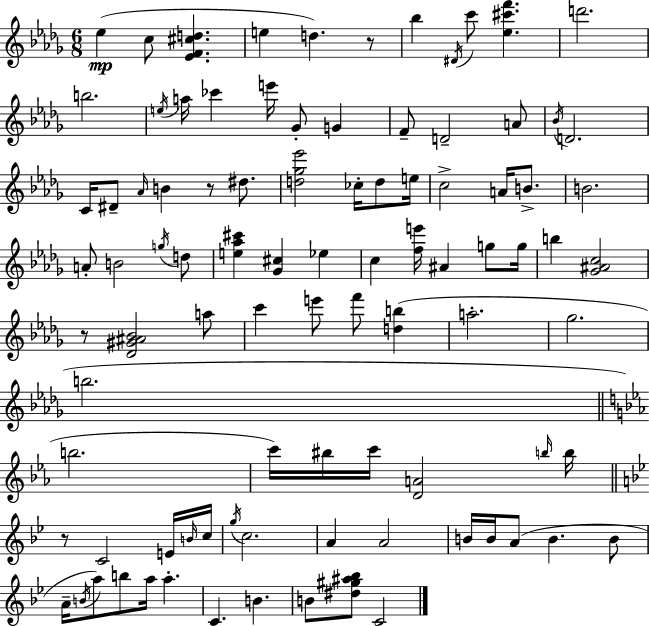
Eb5/q C5/e [Eb4,F4,C#5,D5]/q. E5/q D5/q. R/e Bb5/q {D#4/s} C6/e [Eb5,C#6,F6]/q. D6/h. B5/h. {E5/s} A5/s Cb6/q E6/s Gb4/e G4/q F4/e D4/h A4/e {Bb4/s} D4/h. C4/s D#4/e {Ab4/s} B4/q R/e D#5/e. [D5,Gb5,Eb6]/h Cb5/s D5/e E5/s C5/h A4/s B4/e. B4/h. A4/e B4/h {G5/s} D5/e [E5,Ab5,C#6]/q [Gb4,C#5]/q Eb5/q C5/q [F5,E6]/s A#4/q G5/e G5/s B5/q [Gb4,A#4,C5]/h R/e [Db4,G#4,A#4,Bb4]/h A5/e C6/q E6/e F6/e [D5,B5]/q A5/h. Gb5/h. B5/h. B5/h. C6/s B#5/s C6/s [D4,A4]/h {B5/s} B5/s R/e C4/h E4/s {B4/s} C5/s {G5/s} C5/h. A4/q A4/h B4/s B4/s A4/e B4/q. B4/e A4/s {B4/s} A5/e B5/e A5/s A5/q. C4/q. B4/q. B4/e [D#5,G#5,A#5,Bb5]/e C4/h